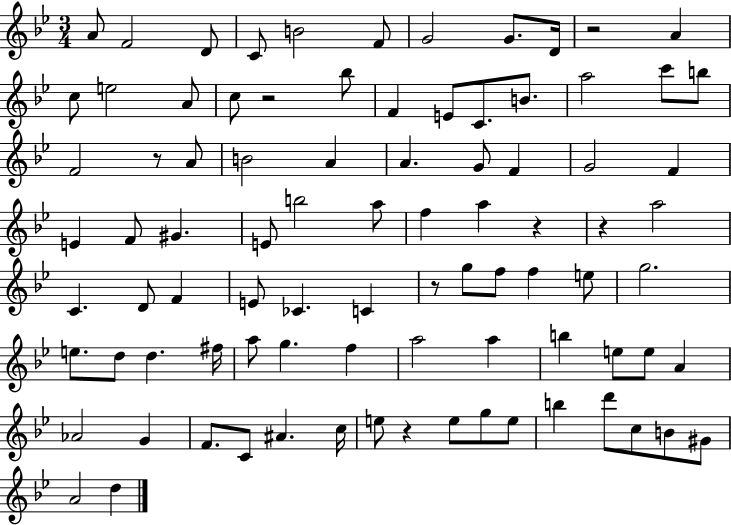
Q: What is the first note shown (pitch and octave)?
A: A4